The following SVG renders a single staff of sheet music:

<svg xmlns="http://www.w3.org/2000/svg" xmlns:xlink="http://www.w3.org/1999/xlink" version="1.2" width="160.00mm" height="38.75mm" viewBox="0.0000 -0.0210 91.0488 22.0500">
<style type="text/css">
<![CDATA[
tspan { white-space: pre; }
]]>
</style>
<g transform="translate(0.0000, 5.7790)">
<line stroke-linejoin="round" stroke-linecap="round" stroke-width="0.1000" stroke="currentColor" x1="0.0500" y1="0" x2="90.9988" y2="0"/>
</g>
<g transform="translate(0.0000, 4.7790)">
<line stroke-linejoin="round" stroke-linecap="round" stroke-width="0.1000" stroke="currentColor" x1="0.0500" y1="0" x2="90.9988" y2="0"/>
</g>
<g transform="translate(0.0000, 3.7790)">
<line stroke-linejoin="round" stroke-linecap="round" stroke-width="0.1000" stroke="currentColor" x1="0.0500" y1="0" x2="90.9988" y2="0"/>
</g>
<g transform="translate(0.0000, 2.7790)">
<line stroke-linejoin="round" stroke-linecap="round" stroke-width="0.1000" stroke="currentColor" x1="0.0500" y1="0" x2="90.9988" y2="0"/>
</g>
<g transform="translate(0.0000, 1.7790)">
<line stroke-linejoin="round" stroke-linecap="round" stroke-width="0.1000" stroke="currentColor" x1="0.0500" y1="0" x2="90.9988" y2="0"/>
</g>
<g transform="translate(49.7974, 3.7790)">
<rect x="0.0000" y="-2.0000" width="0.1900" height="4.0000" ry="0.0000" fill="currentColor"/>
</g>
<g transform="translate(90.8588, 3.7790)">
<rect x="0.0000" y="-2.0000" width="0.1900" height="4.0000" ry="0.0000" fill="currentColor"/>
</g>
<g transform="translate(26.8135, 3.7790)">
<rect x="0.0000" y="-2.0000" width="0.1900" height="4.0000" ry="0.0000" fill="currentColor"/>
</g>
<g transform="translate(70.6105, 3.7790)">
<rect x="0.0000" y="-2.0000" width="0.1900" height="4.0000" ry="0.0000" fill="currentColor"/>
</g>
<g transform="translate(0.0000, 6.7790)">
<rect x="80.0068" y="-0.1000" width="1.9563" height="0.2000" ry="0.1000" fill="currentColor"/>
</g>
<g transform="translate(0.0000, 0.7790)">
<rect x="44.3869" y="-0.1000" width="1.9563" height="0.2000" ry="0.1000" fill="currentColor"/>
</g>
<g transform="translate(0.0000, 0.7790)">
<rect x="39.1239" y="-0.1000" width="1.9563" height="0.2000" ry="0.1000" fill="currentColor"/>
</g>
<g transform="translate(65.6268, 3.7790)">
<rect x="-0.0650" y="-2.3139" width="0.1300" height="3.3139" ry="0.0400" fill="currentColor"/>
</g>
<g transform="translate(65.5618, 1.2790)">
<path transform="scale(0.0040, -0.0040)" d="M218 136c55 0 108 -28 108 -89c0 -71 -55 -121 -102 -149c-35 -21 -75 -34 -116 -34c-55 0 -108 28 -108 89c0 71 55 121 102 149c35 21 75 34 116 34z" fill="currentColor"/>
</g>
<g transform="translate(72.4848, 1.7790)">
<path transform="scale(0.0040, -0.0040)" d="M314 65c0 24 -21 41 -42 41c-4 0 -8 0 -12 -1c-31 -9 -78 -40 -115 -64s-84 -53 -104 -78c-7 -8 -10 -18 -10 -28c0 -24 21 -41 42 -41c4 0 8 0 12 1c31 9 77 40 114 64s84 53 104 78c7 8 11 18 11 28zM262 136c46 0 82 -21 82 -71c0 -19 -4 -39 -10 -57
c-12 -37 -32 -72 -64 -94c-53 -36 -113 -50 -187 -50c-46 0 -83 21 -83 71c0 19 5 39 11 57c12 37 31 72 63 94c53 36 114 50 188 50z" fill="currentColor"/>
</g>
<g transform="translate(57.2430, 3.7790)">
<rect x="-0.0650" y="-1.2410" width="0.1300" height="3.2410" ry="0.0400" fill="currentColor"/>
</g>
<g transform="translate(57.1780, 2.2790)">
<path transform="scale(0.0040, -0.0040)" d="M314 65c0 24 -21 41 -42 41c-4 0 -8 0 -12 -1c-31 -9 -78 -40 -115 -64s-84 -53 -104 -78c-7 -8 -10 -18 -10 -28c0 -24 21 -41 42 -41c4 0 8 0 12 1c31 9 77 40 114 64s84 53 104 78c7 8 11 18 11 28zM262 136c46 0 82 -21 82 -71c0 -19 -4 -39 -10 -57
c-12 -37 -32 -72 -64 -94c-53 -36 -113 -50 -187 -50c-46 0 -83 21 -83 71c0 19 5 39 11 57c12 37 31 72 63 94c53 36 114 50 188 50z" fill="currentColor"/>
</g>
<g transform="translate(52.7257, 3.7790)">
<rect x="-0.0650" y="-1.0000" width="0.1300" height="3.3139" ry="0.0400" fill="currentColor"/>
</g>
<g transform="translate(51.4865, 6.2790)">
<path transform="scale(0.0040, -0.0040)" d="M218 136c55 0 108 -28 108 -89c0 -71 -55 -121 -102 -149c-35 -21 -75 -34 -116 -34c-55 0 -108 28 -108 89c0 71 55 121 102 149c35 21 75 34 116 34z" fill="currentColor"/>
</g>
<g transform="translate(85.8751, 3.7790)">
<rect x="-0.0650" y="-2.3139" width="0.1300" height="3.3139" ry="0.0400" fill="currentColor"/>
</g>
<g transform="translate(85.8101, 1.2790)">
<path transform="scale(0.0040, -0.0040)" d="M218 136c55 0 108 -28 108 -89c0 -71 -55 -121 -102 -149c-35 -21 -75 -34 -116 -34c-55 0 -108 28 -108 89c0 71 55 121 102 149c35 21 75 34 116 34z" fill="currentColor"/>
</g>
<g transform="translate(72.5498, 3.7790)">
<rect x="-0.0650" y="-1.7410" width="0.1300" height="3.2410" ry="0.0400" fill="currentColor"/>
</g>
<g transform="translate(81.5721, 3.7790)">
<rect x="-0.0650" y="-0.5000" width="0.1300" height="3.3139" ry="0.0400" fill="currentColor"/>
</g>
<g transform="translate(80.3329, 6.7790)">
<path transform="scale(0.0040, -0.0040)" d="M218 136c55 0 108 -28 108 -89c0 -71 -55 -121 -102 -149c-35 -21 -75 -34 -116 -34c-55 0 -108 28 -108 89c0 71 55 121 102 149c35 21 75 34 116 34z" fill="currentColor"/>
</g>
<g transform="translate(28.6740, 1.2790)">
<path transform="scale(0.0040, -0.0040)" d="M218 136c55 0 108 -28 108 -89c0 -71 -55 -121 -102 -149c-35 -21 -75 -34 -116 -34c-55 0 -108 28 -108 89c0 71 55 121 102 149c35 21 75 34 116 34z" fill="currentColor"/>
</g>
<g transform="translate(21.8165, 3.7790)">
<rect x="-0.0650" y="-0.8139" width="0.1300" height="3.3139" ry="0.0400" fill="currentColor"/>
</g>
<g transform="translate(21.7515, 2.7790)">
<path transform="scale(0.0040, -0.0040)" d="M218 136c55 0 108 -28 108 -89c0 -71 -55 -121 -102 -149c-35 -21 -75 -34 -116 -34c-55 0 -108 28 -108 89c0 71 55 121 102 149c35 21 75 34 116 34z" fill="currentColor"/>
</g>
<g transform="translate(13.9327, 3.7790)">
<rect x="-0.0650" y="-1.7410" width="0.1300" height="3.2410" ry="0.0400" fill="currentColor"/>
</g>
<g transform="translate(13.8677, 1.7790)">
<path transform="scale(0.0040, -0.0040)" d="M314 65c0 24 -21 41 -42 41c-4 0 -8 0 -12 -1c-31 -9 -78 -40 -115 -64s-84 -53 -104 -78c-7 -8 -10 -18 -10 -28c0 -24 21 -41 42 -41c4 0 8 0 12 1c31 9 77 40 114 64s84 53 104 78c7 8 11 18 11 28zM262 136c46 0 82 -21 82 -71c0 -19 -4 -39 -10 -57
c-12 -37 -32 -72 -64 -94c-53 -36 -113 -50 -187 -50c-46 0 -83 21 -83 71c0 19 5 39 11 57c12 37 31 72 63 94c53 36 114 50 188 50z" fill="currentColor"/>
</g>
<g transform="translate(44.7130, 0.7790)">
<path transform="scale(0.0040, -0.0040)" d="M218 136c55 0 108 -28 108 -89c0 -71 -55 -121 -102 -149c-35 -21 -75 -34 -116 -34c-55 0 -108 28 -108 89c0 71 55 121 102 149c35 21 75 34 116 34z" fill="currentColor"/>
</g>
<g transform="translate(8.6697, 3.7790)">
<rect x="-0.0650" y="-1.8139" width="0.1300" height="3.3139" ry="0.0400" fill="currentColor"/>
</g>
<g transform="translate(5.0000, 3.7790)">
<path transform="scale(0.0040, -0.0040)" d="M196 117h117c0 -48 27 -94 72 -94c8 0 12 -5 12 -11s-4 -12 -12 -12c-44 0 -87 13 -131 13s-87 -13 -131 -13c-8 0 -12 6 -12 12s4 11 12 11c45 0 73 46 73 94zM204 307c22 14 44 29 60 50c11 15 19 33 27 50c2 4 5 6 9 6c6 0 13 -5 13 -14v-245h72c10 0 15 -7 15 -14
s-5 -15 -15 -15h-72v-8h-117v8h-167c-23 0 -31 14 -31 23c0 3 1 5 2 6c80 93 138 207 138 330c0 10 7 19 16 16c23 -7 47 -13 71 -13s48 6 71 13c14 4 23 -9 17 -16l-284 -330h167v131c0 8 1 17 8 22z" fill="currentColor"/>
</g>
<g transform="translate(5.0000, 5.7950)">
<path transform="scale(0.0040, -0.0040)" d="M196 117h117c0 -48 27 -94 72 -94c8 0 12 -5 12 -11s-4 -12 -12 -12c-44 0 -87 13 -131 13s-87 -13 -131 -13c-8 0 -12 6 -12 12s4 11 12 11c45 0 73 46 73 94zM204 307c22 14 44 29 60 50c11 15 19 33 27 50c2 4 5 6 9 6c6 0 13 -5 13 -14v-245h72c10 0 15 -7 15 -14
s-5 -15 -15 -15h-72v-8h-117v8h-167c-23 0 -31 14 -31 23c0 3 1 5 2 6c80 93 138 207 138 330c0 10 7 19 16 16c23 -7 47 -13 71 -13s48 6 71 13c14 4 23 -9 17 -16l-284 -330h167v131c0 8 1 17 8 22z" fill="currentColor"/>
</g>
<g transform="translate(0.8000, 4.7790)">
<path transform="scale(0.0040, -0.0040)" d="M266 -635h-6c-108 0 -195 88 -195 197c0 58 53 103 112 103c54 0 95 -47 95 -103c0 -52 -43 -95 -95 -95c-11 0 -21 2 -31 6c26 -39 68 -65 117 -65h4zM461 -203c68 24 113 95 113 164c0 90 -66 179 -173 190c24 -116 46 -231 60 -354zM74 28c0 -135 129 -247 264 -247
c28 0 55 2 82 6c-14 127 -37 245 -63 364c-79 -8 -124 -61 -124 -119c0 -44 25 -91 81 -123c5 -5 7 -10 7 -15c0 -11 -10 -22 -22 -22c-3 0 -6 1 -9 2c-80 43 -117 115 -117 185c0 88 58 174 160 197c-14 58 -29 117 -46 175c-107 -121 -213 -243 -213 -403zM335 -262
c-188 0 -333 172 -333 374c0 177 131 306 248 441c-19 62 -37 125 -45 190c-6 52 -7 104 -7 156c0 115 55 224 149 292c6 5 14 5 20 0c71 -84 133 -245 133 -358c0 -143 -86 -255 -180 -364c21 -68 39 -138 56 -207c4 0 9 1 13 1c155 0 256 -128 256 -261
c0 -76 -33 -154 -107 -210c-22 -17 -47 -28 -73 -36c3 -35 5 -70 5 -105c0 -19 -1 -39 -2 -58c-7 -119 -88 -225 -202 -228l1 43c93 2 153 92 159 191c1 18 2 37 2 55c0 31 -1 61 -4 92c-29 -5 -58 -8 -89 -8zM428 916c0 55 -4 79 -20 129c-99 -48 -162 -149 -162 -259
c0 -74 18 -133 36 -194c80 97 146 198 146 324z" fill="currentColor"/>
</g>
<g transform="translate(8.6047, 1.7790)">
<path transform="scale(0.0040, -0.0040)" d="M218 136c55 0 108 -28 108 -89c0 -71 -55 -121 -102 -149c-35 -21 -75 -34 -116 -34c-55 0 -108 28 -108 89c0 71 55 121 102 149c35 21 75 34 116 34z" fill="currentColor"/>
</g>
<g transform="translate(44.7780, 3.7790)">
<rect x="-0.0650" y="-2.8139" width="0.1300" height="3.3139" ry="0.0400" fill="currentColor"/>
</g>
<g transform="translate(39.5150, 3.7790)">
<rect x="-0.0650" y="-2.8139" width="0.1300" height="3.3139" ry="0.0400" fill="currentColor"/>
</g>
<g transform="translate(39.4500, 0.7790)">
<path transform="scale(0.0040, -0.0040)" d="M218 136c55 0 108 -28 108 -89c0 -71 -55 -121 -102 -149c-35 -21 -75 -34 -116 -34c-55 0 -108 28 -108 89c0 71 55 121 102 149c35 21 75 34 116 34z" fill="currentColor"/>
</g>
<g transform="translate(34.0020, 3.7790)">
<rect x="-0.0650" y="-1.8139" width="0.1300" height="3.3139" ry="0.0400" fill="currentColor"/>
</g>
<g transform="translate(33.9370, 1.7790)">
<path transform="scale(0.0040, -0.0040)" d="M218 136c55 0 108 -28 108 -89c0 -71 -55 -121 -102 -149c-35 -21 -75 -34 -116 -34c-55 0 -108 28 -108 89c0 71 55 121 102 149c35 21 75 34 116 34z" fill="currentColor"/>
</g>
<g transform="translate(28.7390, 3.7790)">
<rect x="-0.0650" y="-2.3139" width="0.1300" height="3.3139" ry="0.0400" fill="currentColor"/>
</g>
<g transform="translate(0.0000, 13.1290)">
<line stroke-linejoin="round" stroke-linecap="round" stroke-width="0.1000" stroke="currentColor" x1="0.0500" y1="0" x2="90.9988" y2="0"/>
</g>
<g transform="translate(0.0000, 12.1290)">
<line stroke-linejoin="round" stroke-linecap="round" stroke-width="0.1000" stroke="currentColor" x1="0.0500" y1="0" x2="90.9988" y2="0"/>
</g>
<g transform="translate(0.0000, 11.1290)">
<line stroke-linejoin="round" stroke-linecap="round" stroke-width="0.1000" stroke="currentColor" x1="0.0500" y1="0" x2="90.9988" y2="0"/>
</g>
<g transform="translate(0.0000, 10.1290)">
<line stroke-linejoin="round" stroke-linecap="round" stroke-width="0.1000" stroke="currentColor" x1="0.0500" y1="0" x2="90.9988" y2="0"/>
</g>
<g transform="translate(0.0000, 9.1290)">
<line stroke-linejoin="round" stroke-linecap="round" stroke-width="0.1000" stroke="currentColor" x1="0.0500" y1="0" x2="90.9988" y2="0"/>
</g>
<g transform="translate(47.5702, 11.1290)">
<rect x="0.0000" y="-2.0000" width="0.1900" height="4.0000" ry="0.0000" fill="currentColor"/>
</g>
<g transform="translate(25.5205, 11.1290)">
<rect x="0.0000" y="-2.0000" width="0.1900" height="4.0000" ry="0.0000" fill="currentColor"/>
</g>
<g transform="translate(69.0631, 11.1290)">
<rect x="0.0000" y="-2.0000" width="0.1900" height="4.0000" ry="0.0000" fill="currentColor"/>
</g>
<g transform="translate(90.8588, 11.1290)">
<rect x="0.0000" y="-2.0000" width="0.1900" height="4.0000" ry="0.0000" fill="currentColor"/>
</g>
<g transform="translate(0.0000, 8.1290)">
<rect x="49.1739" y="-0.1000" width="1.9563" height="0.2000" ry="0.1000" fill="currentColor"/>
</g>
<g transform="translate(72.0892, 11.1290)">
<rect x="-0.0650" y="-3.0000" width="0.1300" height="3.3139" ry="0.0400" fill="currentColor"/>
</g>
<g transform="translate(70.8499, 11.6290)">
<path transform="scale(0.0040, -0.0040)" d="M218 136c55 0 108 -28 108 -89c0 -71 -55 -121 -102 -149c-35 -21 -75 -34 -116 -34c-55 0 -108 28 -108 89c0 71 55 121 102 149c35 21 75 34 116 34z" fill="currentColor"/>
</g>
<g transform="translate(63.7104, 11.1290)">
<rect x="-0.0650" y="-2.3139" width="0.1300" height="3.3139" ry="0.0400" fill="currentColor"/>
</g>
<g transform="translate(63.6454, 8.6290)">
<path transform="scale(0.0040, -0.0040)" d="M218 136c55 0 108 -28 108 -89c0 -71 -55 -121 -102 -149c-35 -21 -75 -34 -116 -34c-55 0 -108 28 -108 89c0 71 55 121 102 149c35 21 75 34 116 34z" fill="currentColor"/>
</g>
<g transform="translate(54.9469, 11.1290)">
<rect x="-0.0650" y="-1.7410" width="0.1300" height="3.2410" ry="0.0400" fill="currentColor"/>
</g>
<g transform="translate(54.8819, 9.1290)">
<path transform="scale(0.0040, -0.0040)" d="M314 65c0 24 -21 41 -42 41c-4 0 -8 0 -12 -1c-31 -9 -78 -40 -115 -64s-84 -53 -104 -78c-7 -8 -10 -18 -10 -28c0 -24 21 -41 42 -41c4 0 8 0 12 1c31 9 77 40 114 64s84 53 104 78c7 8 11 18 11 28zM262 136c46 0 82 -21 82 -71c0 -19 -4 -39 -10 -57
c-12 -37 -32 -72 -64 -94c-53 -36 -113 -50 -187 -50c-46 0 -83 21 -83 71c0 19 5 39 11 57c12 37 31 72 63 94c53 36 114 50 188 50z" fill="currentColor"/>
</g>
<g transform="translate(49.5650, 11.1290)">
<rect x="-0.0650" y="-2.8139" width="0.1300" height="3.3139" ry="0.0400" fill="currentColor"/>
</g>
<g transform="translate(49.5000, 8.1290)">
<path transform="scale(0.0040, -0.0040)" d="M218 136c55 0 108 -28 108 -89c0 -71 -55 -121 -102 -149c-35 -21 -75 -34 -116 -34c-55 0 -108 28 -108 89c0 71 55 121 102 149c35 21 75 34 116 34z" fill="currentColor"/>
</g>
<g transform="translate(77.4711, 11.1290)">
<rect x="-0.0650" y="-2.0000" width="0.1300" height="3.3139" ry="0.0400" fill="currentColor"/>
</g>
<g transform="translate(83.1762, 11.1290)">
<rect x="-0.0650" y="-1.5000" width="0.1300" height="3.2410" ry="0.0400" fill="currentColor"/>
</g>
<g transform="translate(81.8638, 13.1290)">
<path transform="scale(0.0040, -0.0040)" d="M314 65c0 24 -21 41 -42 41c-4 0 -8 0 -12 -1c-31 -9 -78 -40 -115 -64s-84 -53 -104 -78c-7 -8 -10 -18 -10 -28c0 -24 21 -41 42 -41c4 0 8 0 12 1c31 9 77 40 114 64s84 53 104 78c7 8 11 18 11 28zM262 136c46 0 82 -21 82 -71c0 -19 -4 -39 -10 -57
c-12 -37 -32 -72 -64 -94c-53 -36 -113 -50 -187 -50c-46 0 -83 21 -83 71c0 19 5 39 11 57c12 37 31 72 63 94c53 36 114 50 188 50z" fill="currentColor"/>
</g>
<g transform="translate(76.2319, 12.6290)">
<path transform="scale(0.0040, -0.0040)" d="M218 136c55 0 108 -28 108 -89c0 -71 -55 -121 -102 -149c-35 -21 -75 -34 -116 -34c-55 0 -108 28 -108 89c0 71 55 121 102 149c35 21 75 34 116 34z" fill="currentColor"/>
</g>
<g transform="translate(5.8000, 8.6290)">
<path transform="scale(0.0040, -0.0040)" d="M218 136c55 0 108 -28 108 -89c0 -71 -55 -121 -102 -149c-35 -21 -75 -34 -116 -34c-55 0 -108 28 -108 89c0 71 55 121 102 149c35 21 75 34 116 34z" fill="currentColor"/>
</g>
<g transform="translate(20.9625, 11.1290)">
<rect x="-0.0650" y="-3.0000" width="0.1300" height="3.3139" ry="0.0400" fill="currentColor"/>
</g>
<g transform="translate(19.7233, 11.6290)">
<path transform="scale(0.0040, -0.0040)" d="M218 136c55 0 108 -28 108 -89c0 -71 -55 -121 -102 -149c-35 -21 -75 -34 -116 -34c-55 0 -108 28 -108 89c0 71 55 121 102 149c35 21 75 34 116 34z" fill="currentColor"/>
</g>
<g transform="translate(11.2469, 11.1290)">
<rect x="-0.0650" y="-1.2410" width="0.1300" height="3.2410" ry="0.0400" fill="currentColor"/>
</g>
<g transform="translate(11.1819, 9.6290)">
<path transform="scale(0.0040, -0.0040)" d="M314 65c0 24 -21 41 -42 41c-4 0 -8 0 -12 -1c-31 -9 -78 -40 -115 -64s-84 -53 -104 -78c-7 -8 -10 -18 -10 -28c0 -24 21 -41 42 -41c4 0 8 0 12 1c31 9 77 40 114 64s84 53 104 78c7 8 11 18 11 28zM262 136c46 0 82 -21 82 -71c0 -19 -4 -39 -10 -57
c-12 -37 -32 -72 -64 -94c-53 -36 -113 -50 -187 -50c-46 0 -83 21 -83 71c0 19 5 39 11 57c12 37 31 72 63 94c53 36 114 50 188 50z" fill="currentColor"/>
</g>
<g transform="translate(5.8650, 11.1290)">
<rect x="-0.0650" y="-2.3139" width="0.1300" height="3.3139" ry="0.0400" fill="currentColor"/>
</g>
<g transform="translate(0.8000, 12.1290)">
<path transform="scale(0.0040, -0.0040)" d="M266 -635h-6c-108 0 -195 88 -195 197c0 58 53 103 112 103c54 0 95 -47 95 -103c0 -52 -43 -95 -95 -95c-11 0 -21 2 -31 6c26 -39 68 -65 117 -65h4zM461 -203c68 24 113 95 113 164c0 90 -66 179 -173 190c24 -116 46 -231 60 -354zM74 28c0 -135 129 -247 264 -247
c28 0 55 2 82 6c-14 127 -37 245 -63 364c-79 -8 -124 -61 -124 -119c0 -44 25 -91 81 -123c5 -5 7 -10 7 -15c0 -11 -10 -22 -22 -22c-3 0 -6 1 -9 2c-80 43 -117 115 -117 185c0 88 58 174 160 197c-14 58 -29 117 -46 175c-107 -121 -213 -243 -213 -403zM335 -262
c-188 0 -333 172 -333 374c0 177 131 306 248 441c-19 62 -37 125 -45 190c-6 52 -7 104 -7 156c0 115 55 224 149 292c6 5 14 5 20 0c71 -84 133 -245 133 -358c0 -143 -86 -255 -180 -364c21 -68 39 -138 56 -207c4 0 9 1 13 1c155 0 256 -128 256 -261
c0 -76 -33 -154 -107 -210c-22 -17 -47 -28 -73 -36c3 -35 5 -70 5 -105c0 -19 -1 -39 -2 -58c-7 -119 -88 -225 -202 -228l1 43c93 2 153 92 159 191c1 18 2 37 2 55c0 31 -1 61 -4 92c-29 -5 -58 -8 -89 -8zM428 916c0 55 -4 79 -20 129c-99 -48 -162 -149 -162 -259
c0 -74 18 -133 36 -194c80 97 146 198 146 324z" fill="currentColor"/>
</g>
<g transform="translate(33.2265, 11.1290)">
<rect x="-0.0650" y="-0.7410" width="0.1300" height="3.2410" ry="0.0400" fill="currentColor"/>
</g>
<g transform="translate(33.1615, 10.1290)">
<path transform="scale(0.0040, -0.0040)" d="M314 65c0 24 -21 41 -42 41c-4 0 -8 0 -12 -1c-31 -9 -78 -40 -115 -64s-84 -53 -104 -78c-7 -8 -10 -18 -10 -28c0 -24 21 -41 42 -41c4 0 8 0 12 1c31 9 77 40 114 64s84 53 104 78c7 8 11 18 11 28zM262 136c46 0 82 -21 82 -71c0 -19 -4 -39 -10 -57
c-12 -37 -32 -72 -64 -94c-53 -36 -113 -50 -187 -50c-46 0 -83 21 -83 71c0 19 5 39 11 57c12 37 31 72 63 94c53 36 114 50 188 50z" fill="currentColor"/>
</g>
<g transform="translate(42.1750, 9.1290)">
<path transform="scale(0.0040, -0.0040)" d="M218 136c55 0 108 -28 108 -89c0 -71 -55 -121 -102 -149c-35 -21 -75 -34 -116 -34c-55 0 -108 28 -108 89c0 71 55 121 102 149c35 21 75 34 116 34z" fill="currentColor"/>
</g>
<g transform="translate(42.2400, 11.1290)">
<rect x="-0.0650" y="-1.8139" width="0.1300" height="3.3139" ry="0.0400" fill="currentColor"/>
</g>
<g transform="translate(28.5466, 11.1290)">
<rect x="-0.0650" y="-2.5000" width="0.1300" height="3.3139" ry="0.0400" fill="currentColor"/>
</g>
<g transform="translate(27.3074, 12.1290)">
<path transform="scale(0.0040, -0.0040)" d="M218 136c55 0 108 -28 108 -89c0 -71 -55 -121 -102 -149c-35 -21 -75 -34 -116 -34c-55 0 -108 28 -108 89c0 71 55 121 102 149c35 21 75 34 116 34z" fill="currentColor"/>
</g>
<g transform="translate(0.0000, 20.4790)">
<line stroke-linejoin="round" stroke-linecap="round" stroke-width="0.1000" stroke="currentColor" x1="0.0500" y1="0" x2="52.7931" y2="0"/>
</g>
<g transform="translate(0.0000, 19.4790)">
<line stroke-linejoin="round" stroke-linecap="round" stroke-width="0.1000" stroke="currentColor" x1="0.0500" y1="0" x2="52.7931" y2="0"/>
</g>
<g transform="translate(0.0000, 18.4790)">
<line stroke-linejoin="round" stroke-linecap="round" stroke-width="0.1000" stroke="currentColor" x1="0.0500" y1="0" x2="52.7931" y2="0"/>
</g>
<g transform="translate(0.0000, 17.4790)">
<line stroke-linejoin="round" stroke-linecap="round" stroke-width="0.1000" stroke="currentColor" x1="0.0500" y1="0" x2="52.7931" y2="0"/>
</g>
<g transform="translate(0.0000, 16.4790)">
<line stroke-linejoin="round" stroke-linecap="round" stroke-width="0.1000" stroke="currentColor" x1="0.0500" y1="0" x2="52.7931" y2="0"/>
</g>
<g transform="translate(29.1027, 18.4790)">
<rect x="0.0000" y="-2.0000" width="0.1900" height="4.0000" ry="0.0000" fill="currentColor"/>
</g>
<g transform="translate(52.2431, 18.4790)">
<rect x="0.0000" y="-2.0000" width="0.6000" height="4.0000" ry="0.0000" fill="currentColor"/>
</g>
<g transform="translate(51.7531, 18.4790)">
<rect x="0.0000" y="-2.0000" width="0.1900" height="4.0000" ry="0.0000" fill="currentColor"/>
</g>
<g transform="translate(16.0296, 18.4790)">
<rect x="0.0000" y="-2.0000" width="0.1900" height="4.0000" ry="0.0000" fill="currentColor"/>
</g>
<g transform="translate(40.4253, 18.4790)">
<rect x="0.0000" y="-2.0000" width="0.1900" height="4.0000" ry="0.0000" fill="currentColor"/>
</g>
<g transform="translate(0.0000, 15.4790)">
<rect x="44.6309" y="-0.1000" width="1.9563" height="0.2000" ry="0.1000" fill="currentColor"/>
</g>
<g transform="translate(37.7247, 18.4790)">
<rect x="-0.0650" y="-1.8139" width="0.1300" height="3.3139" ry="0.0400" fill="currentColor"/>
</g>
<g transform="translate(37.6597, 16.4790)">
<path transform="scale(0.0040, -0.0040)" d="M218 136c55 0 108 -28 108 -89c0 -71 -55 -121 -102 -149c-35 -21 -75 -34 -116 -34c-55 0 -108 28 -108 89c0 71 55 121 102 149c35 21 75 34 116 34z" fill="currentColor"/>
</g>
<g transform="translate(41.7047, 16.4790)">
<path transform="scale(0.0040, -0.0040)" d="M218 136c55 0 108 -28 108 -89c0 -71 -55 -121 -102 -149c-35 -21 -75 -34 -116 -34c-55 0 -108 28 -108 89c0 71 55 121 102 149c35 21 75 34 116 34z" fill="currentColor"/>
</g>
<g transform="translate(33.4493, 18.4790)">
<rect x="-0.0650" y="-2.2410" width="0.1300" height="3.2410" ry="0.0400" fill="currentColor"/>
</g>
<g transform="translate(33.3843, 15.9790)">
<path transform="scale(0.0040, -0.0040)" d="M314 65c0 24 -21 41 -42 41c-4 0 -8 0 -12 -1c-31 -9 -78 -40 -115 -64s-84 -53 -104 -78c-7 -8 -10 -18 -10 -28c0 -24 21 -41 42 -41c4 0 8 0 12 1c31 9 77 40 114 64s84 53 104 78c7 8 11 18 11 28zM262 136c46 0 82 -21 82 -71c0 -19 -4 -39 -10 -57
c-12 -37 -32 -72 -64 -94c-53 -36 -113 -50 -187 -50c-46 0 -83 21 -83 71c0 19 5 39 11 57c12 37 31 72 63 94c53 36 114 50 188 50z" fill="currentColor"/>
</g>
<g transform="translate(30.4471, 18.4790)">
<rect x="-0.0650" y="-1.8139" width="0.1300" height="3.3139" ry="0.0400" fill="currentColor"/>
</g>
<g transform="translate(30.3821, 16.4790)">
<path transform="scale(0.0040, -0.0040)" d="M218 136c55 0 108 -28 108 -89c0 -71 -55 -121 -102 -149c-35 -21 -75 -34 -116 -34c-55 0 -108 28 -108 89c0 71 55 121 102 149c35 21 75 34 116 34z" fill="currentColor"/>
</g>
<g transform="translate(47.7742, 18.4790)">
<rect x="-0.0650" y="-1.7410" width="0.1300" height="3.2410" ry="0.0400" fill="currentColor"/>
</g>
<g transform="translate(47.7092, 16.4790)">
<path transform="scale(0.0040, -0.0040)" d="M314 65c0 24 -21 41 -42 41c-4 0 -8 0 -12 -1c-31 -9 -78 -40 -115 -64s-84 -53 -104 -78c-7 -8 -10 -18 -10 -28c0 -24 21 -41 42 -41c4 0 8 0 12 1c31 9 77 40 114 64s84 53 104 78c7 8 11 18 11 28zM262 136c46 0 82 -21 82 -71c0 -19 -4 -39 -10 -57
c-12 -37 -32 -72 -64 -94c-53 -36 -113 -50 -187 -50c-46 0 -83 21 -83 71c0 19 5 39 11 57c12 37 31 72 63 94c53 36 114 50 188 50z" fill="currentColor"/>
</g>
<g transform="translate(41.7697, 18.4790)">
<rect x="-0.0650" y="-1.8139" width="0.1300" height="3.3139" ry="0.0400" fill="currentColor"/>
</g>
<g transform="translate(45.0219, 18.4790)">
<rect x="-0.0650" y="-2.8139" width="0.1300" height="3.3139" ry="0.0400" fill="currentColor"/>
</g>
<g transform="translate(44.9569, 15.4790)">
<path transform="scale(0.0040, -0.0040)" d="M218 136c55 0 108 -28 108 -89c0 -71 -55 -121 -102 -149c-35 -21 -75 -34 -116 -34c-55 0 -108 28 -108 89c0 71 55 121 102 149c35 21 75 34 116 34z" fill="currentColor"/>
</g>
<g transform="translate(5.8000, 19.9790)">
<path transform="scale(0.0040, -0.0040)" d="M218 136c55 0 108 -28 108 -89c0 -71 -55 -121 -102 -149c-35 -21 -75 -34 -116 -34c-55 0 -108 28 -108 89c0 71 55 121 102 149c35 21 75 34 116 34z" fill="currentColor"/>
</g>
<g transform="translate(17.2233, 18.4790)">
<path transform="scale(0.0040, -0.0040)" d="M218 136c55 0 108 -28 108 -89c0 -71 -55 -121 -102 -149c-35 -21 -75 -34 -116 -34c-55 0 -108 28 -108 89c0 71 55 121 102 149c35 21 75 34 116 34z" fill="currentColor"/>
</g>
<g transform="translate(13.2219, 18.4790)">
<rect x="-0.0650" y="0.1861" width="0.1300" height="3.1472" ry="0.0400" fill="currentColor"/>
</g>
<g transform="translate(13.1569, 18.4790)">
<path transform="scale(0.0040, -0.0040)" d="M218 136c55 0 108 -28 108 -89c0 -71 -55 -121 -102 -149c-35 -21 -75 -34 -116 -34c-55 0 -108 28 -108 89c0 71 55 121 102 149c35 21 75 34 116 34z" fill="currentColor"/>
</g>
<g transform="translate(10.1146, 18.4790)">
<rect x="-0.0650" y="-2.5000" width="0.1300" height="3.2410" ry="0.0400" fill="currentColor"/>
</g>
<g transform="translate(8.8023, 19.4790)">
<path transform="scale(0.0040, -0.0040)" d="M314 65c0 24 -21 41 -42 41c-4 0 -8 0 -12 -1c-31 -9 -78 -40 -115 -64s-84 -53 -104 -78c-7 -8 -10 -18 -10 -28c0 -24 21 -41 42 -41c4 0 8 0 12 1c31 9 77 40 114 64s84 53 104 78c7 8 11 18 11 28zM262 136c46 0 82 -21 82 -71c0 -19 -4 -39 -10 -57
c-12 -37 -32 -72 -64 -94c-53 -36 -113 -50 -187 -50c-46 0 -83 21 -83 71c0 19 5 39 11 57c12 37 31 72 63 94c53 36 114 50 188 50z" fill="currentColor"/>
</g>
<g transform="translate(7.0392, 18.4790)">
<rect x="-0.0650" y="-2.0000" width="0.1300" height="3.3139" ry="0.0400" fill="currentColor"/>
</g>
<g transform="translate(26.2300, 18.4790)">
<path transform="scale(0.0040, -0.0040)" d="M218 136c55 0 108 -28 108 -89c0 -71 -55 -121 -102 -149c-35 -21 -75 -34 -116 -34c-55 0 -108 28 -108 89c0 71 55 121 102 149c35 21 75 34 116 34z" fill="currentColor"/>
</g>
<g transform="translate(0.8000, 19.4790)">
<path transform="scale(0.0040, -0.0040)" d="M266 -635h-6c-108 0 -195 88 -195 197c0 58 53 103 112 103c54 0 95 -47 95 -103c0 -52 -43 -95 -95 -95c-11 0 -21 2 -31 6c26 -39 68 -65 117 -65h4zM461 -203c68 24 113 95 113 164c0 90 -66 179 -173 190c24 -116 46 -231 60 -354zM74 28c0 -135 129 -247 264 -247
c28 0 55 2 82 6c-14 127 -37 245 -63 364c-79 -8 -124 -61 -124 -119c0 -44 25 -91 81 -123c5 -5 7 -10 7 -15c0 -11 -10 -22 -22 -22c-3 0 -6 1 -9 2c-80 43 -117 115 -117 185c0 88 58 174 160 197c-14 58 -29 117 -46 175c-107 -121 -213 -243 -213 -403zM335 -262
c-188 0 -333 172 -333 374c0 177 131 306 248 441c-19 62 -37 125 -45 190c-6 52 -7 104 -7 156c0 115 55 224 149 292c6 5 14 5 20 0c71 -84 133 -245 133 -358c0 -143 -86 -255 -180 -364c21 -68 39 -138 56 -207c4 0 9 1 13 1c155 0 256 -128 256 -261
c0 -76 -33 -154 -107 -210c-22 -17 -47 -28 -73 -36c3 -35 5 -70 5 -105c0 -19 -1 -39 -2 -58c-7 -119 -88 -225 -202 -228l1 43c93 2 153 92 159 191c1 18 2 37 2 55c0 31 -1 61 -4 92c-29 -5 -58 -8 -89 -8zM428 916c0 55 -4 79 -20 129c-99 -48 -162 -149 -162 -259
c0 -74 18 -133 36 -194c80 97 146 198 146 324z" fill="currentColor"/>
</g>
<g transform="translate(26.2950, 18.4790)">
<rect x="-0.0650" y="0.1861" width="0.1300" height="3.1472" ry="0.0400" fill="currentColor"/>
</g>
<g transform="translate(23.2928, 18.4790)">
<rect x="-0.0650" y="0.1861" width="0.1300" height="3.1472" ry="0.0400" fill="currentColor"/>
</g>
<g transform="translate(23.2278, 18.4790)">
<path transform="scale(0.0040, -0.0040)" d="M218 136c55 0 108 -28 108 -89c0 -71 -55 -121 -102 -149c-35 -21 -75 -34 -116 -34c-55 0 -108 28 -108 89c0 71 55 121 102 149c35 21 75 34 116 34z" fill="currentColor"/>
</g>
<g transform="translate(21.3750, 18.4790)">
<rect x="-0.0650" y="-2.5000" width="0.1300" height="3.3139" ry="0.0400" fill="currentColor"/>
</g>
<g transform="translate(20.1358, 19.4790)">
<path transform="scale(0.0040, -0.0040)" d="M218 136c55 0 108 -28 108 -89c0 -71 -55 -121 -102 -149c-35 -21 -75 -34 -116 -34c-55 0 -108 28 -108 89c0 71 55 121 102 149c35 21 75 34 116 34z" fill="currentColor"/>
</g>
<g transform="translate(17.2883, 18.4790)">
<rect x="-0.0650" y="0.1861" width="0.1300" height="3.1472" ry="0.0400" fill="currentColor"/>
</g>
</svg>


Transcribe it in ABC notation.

X:1
T:
M:4/4
L:1/8
K:C
f2 f4 d2 | g2 f2 a2 a2 | D2 e4 g2 | f4 C2 g2 |
g2 e4 A2 | G2 d4 f2 | a2 f4 g2 | A2 F2 E4 |
F2 G4 B2 | B2 G2 B2 B2 | f2 g4 f2 | f2 a2 f4 |]